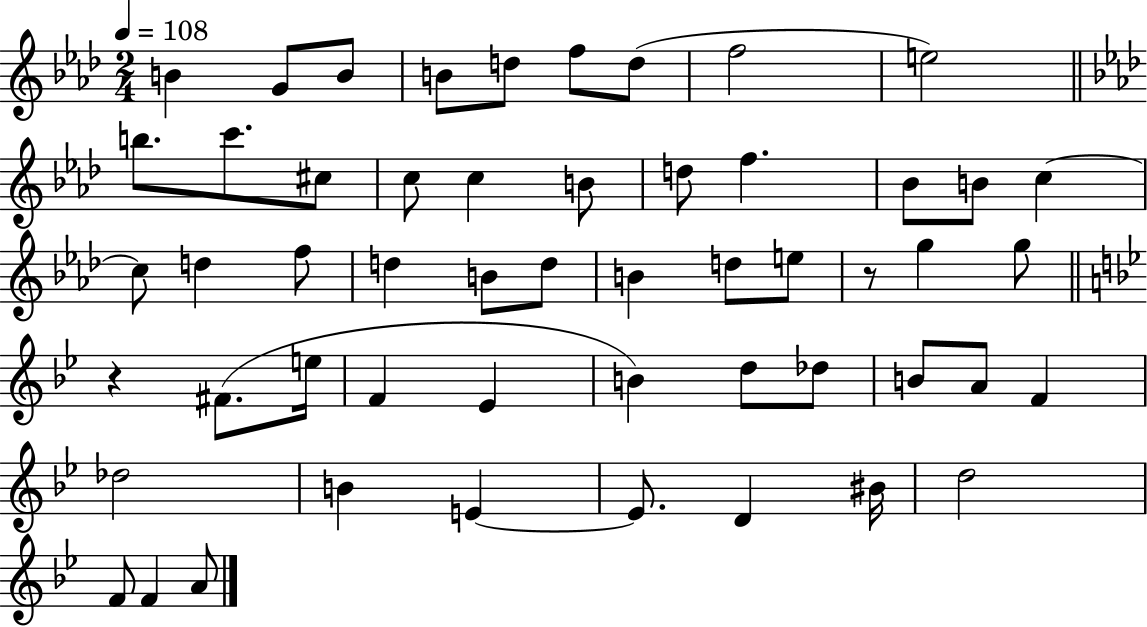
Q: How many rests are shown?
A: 2